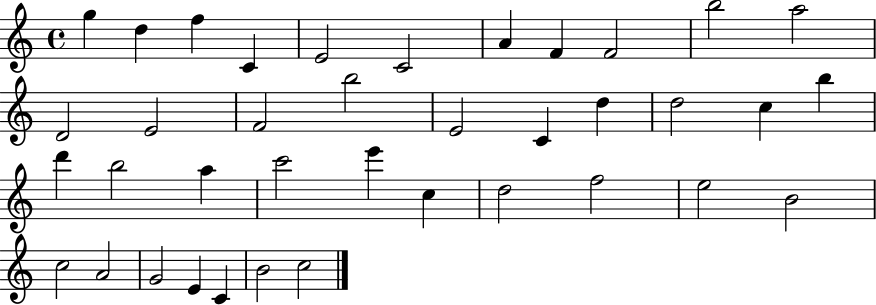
X:1
T:
M:C
L:1/8
K:C
g2 d2 f2 C2 | E4 C4 | A2 F2 F4 | b4 a4 |
D4 E4 | F4 b4 | E4 C2 d2 | d4 c2 b2 |
d'2 b4 a2 | c'4 e'2 c2 | d4 f4 | e4 B4 |
c4 A4 | G4 E2 C2 | B4 c4 |]